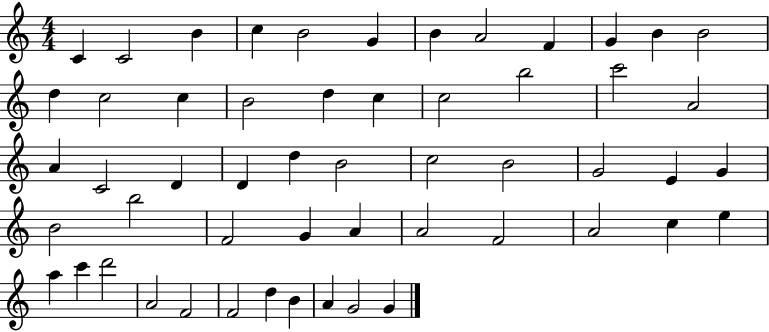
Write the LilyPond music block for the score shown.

{
  \clef treble
  \numericTimeSignature
  \time 4/4
  \key c \major
  c'4 c'2 b'4 | c''4 b'2 g'4 | b'4 a'2 f'4 | g'4 b'4 b'2 | \break d''4 c''2 c''4 | b'2 d''4 c''4 | c''2 b''2 | c'''2 a'2 | \break a'4 c'2 d'4 | d'4 d''4 b'2 | c''2 b'2 | g'2 e'4 g'4 | \break b'2 b''2 | f'2 g'4 a'4 | a'2 f'2 | a'2 c''4 e''4 | \break a''4 c'''4 d'''2 | a'2 f'2 | f'2 d''4 b'4 | a'4 g'2 g'4 | \break \bar "|."
}